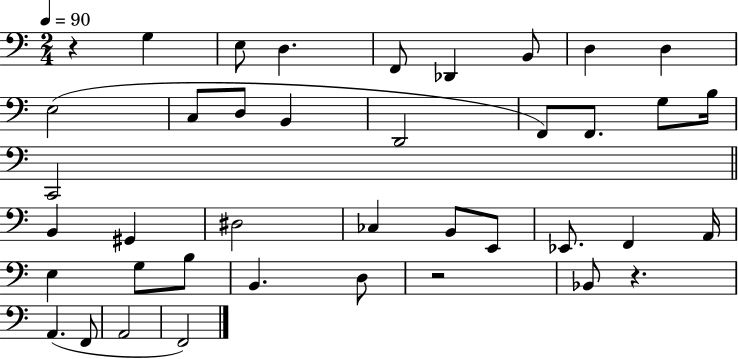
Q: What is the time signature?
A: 2/4